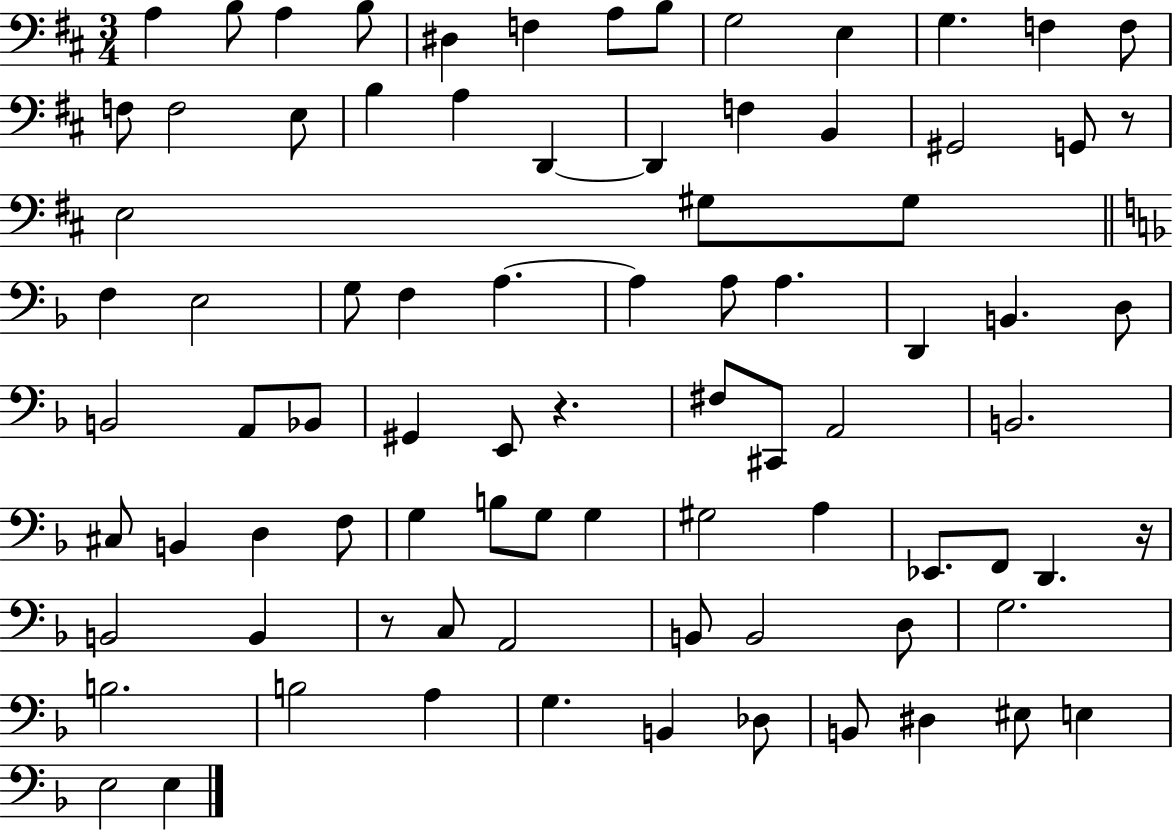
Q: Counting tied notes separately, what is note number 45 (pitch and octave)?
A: C#2